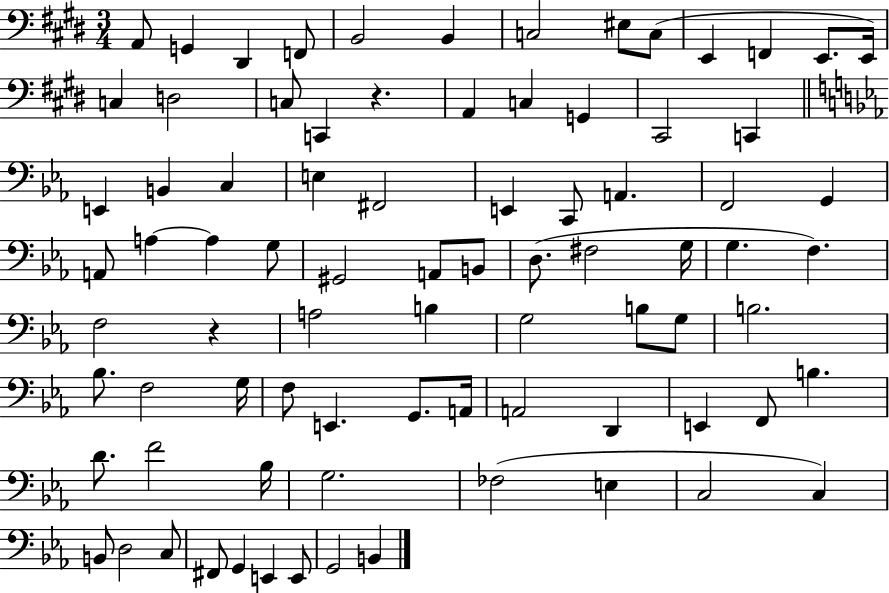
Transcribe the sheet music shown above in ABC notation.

X:1
T:
M:3/4
L:1/8
K:E clef=bass
A,, =G,,2 D,,2 =F,, | B,,4 B,,2 | =C,4 ^E, (=C, | E,,2 =F,,2 E,,3/2 E,,/2) |
=C,2 =D,4 | =C, =C,,2 z3 | A,,2 =C,2 =G,,2 | C,,4 =C,,2 ||
K:Eb clef=bass
=E,,2 =B,,2 C,2 | =E,2 ^F,,4 | =E,,2 C,, =A,,3 | F,,4 G,,2 |
=A,, =A,2- =A,2 G, | ^G,,4 =A,, =B,, | (D,3/2 ^F,4 G,/2 | G,3 F,3) |
F,4 z2 | =A,4 =B,2 | G,4 =B, G, | =B,6 |
B,3/2 F,4 G,/2 | F, =E,,3 G,,3/2 =A,,/2 | =A,,4 D,,2 | =E,,2 F,, =B,3 |
D3/2 F4 B,/2 | G,6 | (_F,4 =E,2 | C,4 C,2) |
=B,, D,4 C, | ^F,, G,,2 =E,,2 =E,, | G,,4 =B,,2 |]